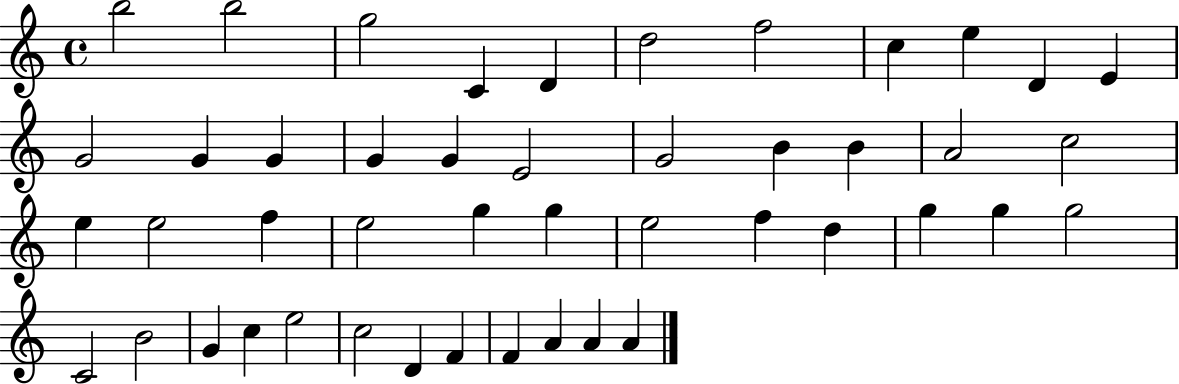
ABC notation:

X:1
T:
M:C
L:1/8
K:C
b4 b4 | g4 C2 D2 | d4 f4 | c2 e2 D2 E2 |
G4 G2 G2 | G2 G2 E4 | G4 B2 B2 | A4 c4 |
e2 e4 f2 | e4 g2 g2 | e4 f2 d2 | g2 g2 g4 |
C4 B4 | G2 c2 e4 | c4 D2 F2 | F2 A2 A2 A2 |]